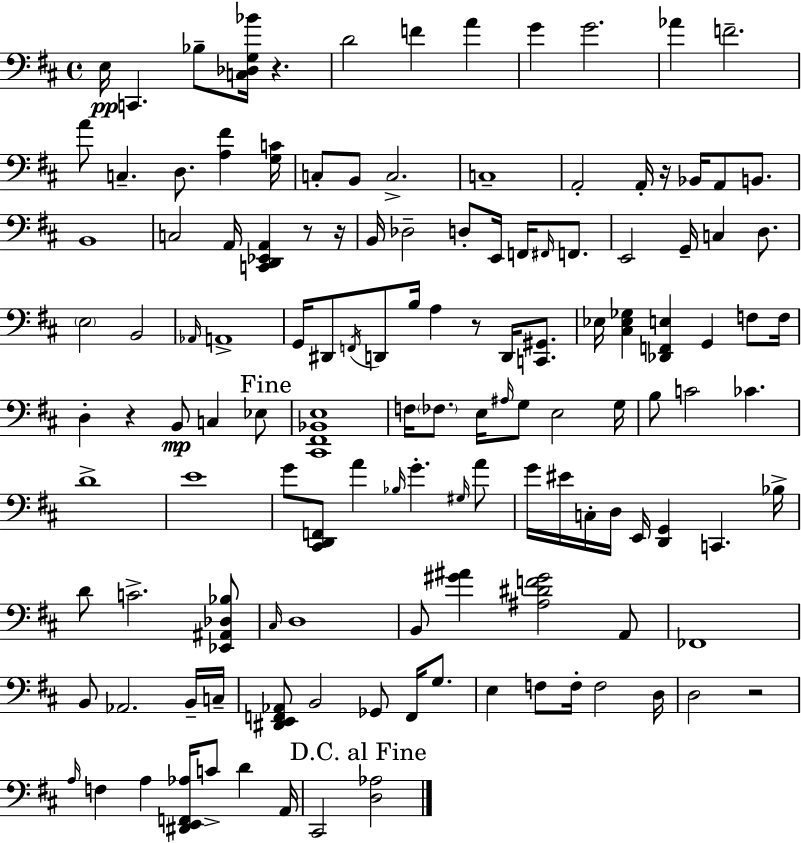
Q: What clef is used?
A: bass